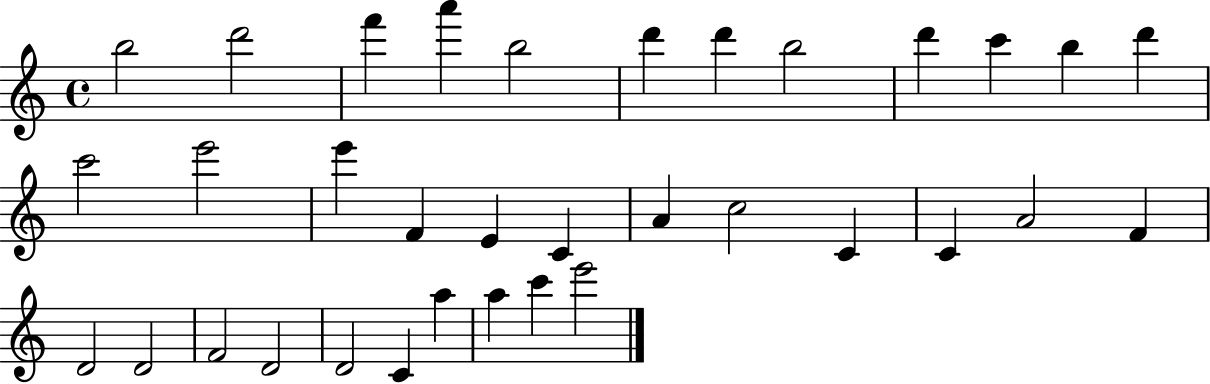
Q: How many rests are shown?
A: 0